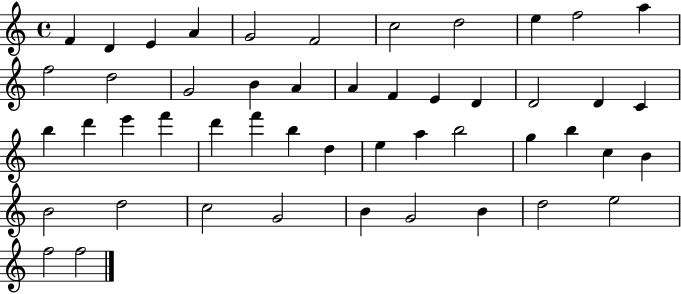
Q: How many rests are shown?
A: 0